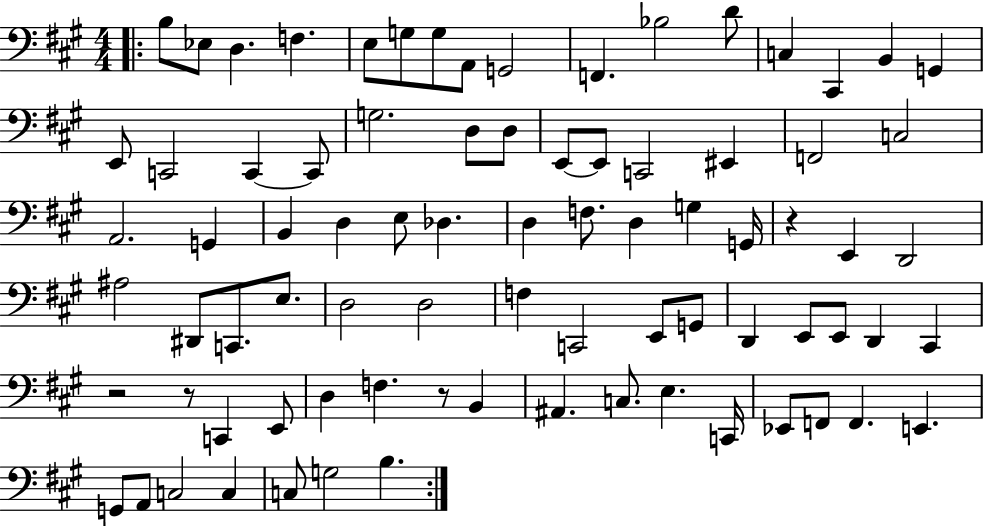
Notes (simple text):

B3/e Eb3/e D3/q. F3/q. E3/e G3/e G3/e A2/e G2/h F2/q. Bb3/h D4/e C3/q C#2/q B2/q G2/q E2/e C2/h C2/q C2/e G3/h. D3/e D3/e E2/e E2/e C2/h E#2/q F2/h C3/h A2/h. G2/q B2/q D3/q E3/e Db3/q. D3/q F3/e. D3/q G3/q G2/s R/q E2/q D2/h A#3/h D#2/e C2/e. E3/e. D3/h D3/h F3/q C2/h E2/e G2/e D2/q E2/e E2/e D2/q C#2/q R/h R/e C2/q E2/e D3/q F3/q. R/e B2/q A#2/q. C3/e. E3/q. C2/s Eb2/e F2/e F2/q. E2/q. G2/e A2/e C3/h C3/q C3/e G3/h B3/q.